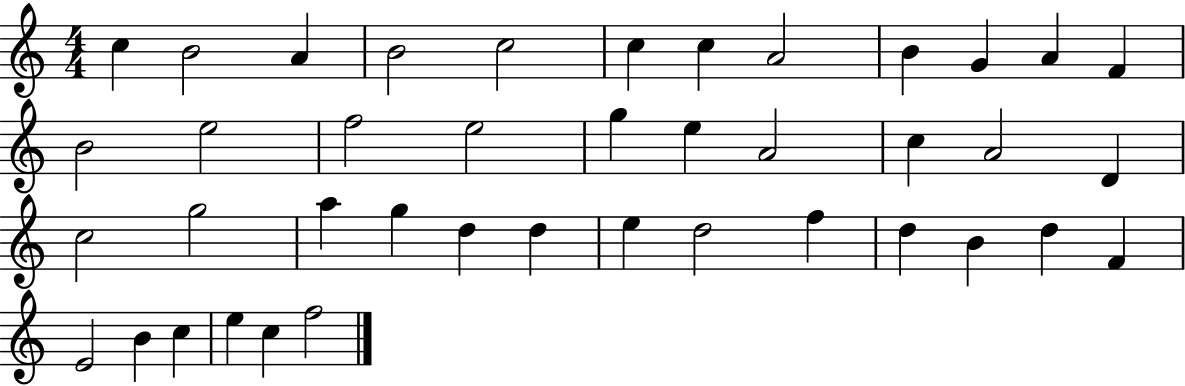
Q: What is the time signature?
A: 4/4